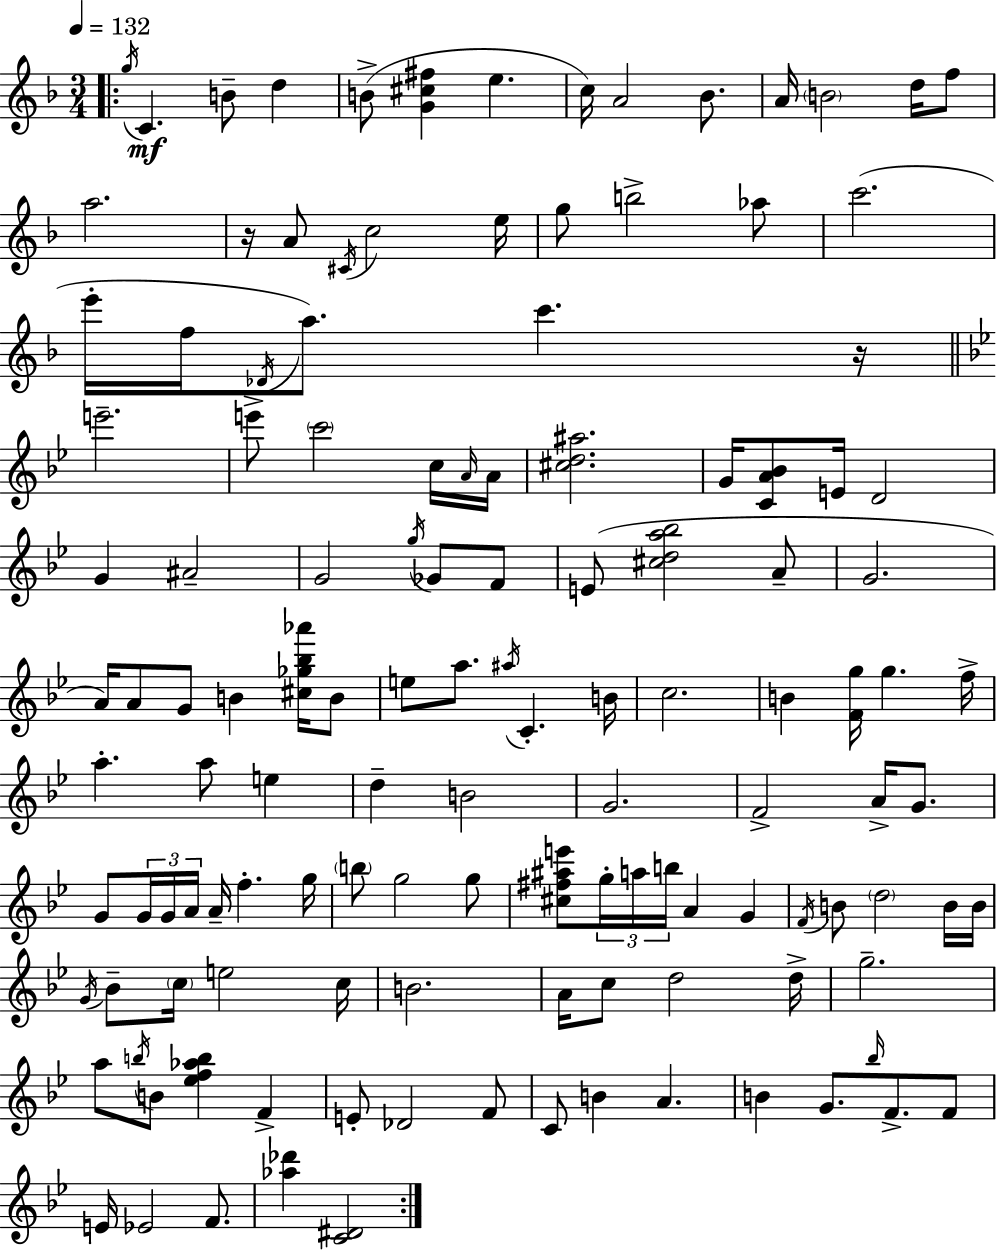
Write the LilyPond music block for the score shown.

{
  \clef treble
  \numericTimeSignature
  \time 3/4
  \key f \major
  \tempo 4 = 132
  \repeat volta 2 { \bar ".|:" \acciaccatura { g''16 }\mf c'4. b'8-- d''4 | b'8->( <g' cis'' fis''>4 e''4. | c''16) a'2 bes'8. | a'16 \parenthesize b'2 d''16 f''8 | \break a''2. | r16 a'8 \acciaccatura { cis'16 } c''2 e''16 | g''8 b''2-> aes''8 | c'''2.( | \break e'''16-. f''16 \acciaccatura { des'16 } a''8.) c'''4. r16 | \bar "||" \break \key g \minor e'''2.-- | e'''8-> \parenthesize c'''2 c''16 \grace { a'16 } a'16 | <cis'' d'' ais''>2. | g'16 <c' a' bes'>8 e'16 d'2 | \break g'4 ais'2-- | g'2 \acciaccatura { g''16 } ges'8 f'8 | e'8( <cis'' d'' a'' bes''>2 a'8-- | g'2. | \break a'16) a'8 g'8 b'4 <cis'' ges'' bes'' aes'''>16 b'8 | e''8 a''8. \acciaccatura { ais''16 } c'4.-. b'16 | c''2. | b'4 <f' g''>16 g''4. f''16-> | \break a''4.-. a''8 e''4 | d''4-- b'2 | g'2. | f'2-> a'16-> g'8. | \break g'8 \tuplet 3/2 { g'16 g'16 a'16 } a'16-- f''4.-. g''16 | \parenthesize b''8 g''2 g''8 | <cis'' fis'' ais'' e'''>8 \tuplet 3/2 { g''16-. a''16 b''16 } a'4 g'4 | \acciaccatura { f'16 } b'8 \parenthesize d''2 b'16 b'16 | \break \acciaccatura { g'16 } bes'8-- \parenthesize c''16 e''2 c''16 | b'2. | a'16 c''8 d''2 d''16-> | g''2.-- | \break a''8 \acciaccatura { b''16 } b'8 <ees'' f'' aes'' b''>4 f'4-> | e'8-. des'2 f'8 | c'8 b'4 a'4. | b'4 g'8. \grace { bes''16 } f'8.-> f'8 | \break e'16 ees'2 f'8. | <aes'' des'''>4 <c' dis'>2 | }
}